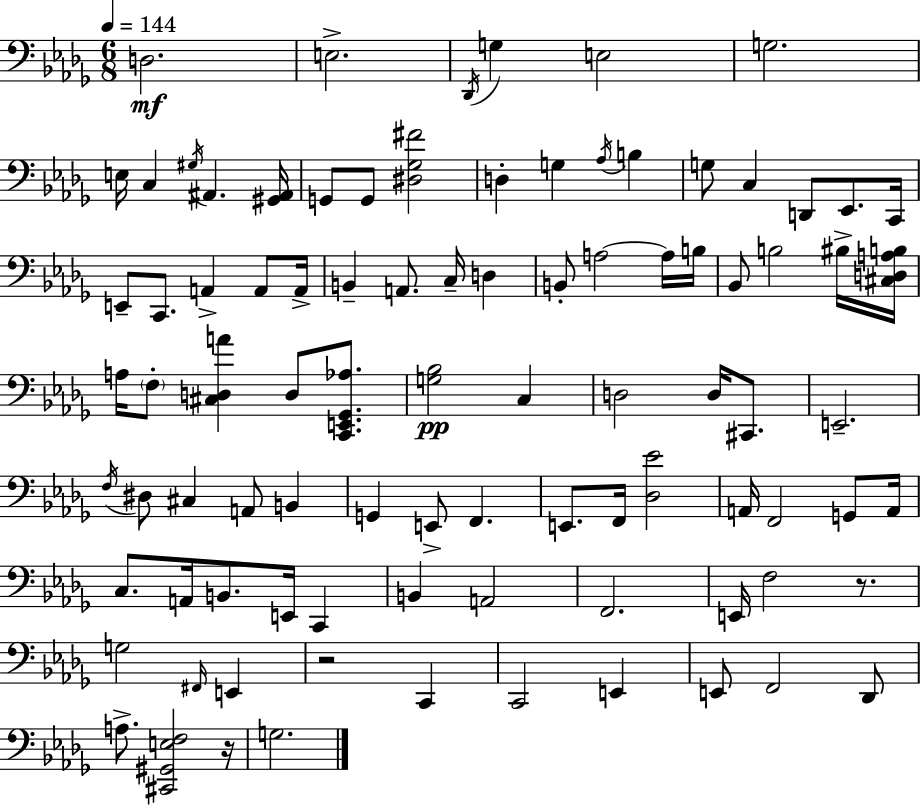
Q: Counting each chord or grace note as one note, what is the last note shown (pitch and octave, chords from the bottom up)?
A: G3